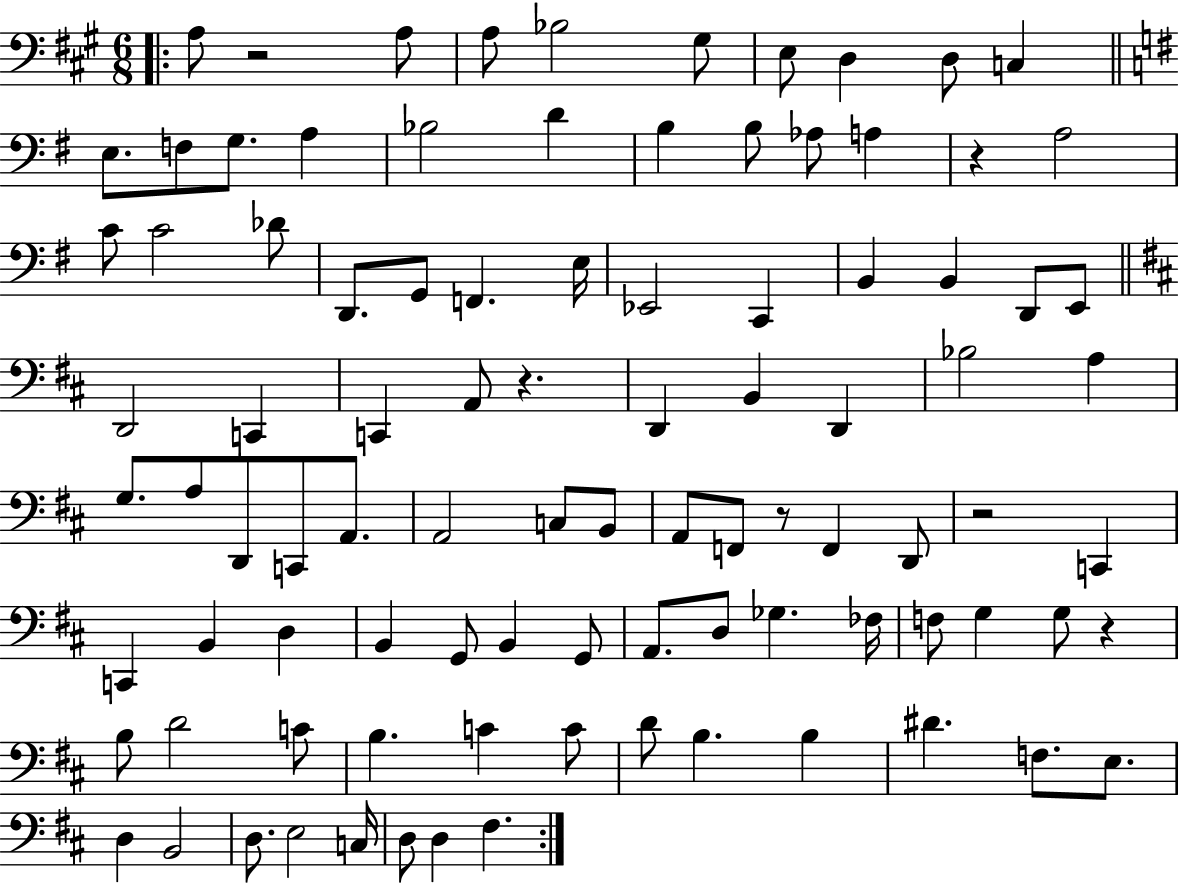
A3/e R/h A3/e A3/e Bb3/h G#3/e E3/e D3/q D3/e C3/q E3/e. F3/e G3/e. A3/q Bb3/h D4/q B3/q B3/e Ab3/e A3/q R/q A3/h C4/e C4/h Db4/e D2/e. G2/e F2/q. E3/s Eb2/h C2/q B2/q B2/q D2/e E2/e D2/h C2/q C2/q A2/e R/q. D2/q B2/q D2/q Bb3/h A3/q G3/e. A3/e D2/e C2/e A2/e. A2/h C3/e B2/e A2/e F2/e R/e F2/q D2/e R/h C2/q C2/q B2/q D3/q B2/q G2/e B2/q G2/e A2/e. D3/e Gb3/q. Fb3/s F3/e G3/q G3/e R/q B3/e D4/h C4/e B3/q. C4/q C4/e D4/e B3/q. B3/q D#4/q. F3/e. E3/e. D3/q B2/h D3/e. E3/h C3/s D3/e D3/q F#3/q.